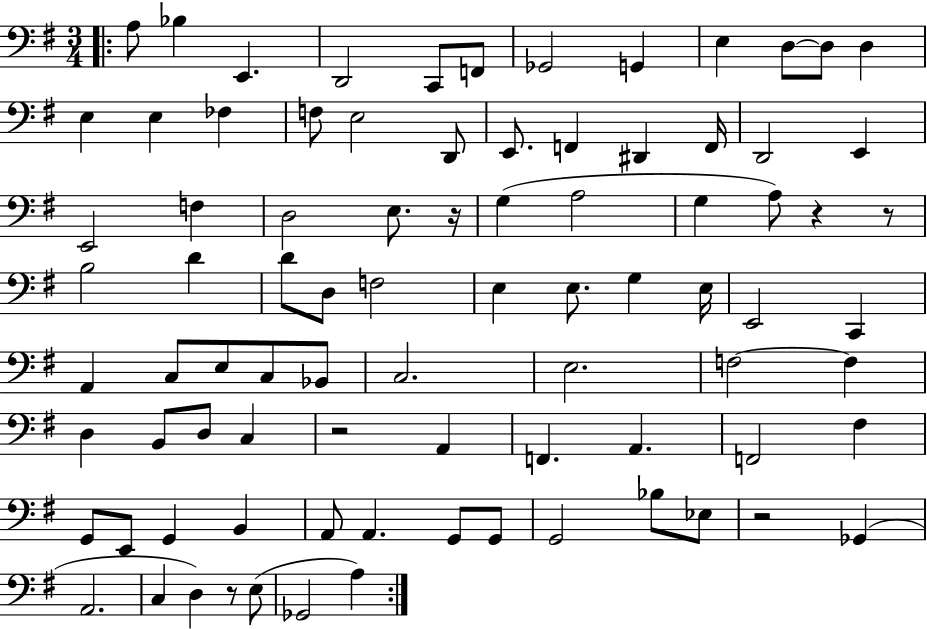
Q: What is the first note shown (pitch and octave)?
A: A3